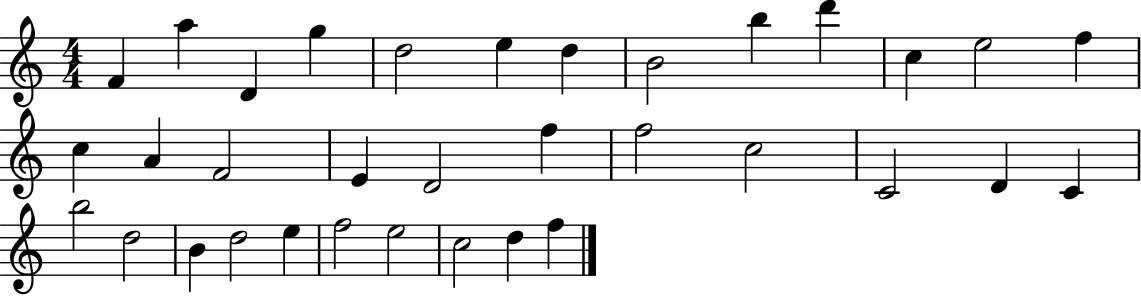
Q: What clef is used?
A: treble